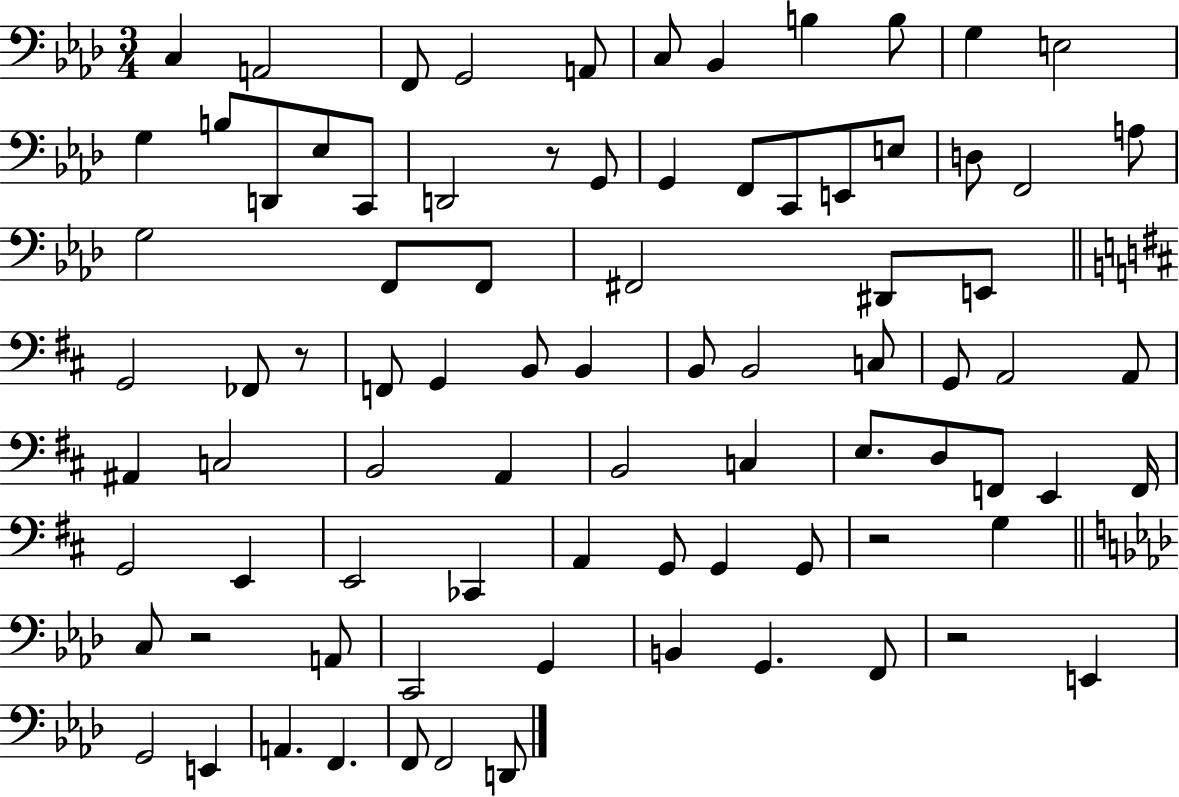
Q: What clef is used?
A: bass